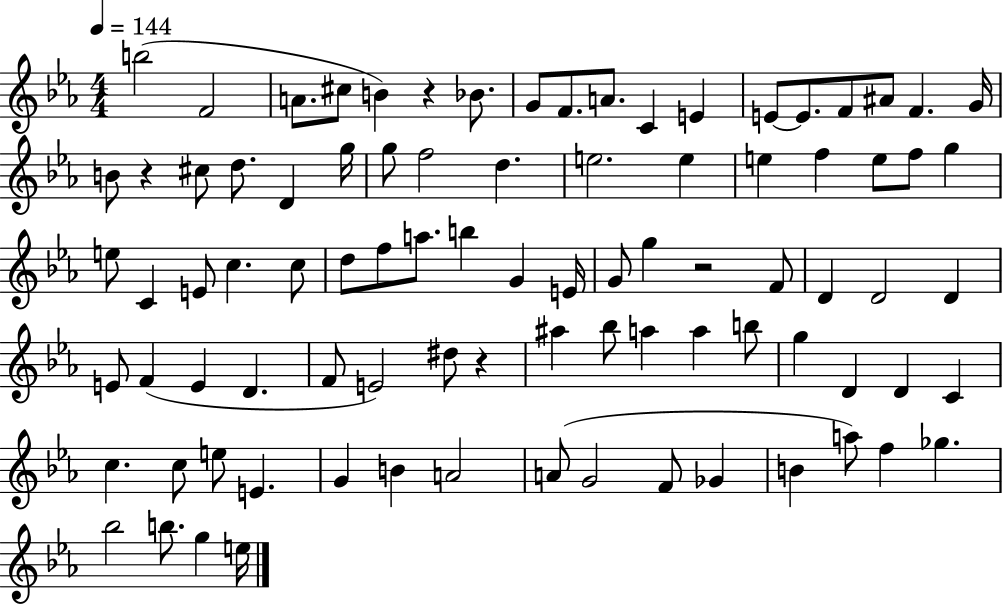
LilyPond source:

{
  \clef treble
  \numericTimeSignature
  \time 4/4
  \key ees \major
  \tempo 4 = 144
  b''2( f'2 | a'8. cis''8 b'4) r4 bes'8. | g'8 f'8. a'8. c'4 e'4 | e'8~ e'8. f'8 ais'8 f'4. g'16 | \break b'8 r4 cis''8 d''8. d'4 g''16 | g''8 f''2 d''4. | e''2. e''4 | e''4 f''4 e''8 f''8 g''4 | \break e''8 c'4 e'8 c''4. c''8 | d''8 f''8 a''8. b''4 g'4 e'16 | g'8 g''4 r2 f'8 | d'4 d'2 d'4 | \break e'8 f'4( e'4 d'4. | f'8 e'2) dis''8 r4 | ais''4 bes''8 a''4 a''4 b''8 | g''4 d'4 d'4 c'4 | \break c''4. c''8 e''8 e'4. | g'4 b'4 a'2 | a'8( g'2 f'8 ges'4 | b'4 a''8) f''4 ges''4. | \break bes''2 b''8. g''4 e''16 | \bar "|."
}